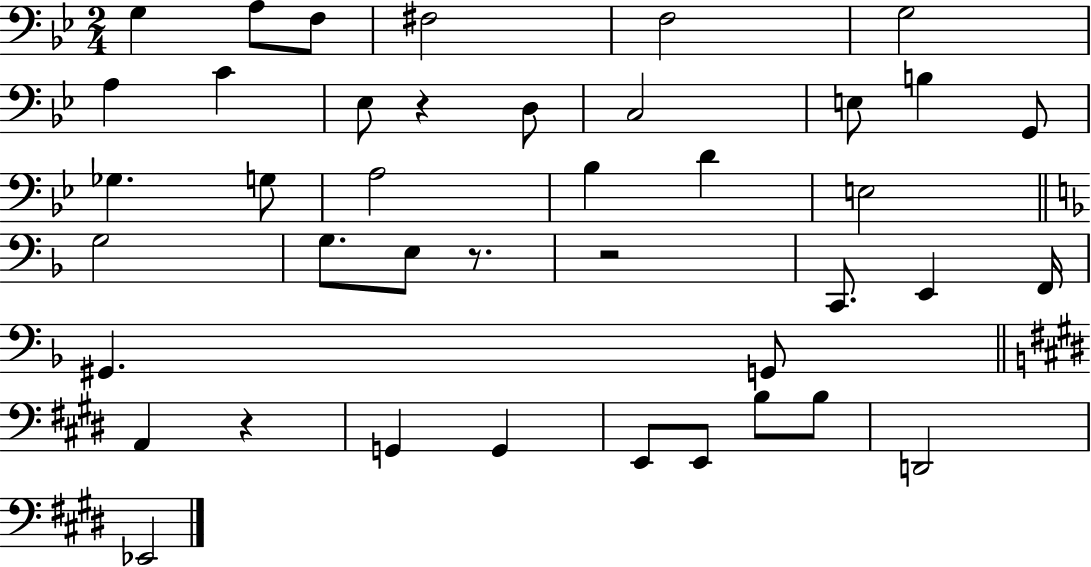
X:1
T:
M:2/4
L:1/8
K:Bb clef=bass
G,2 A, F, | ^F,4 | F,4 | G,4 |
A,2 C2 | E, z2 D, | C,4 | =E, =B,2 G,, |
_G,3 =G, | A,4 | B,2 D2 | =E,4 ||
K:F clef=bass
G,4 | G,3/2 E, z3/2 | z4 | C,,3/2 E,,2 F,,/2 |
^G,,3 =G,, ||
K:E clef=bass
A,,2 z2 | =G,,2 =G,,2 | E,, E,, B, B, | =D,,4 |
_E,,4 |]